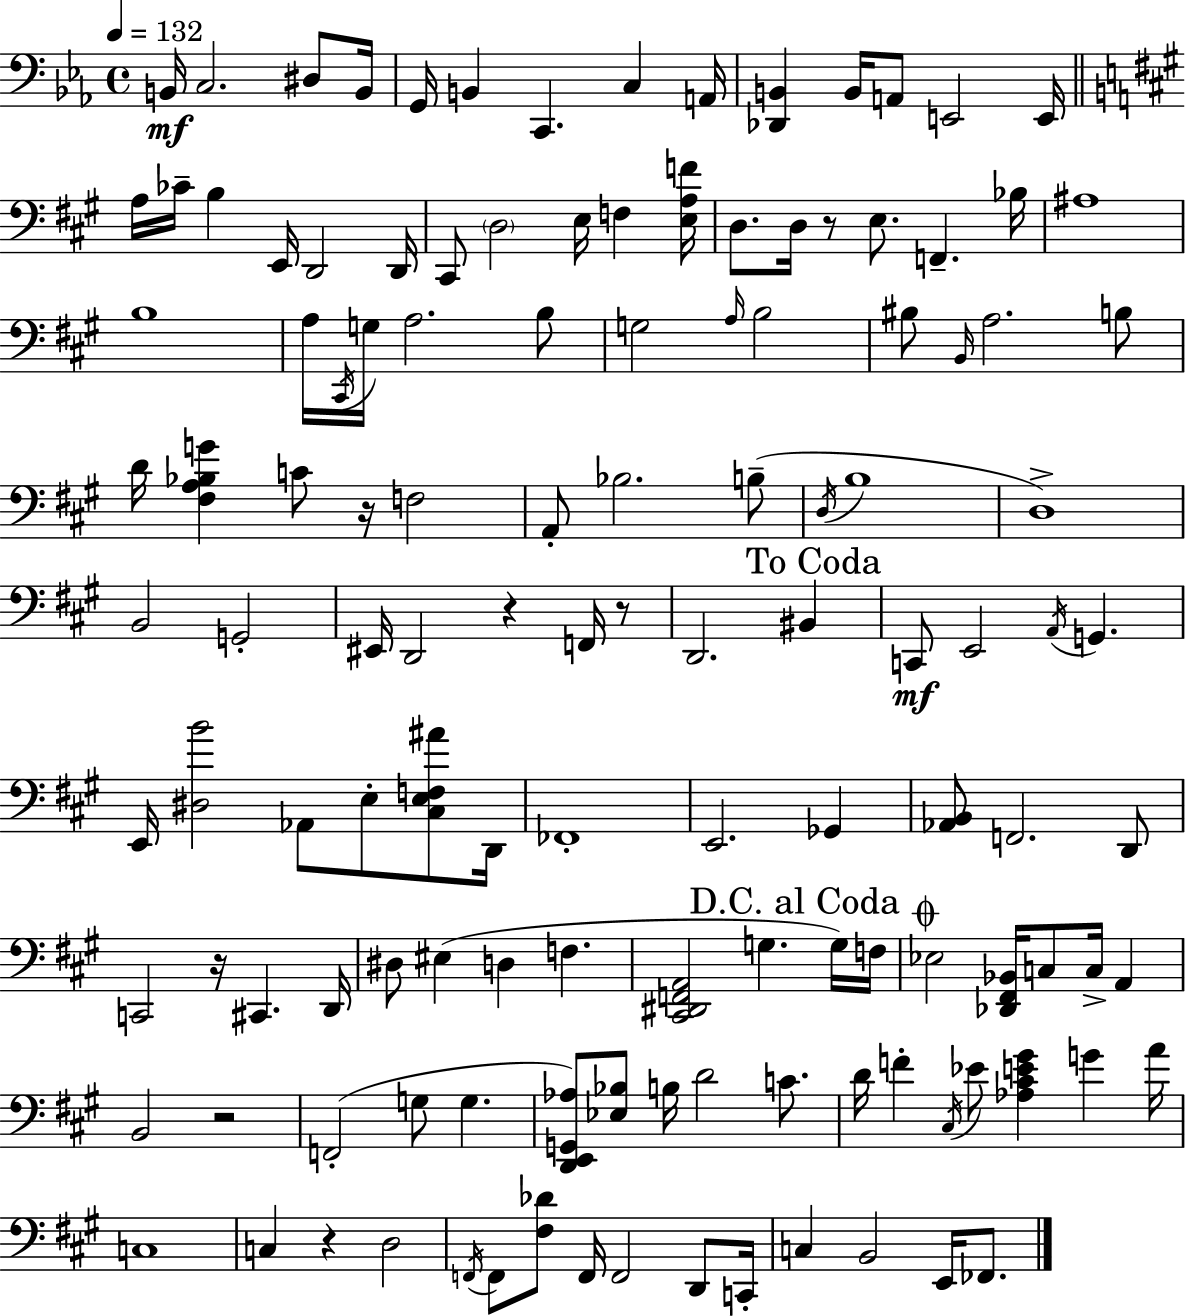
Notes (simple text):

B2/s C3/h. D#3/e B2/s G2/s B2/q C2/q. C3/q A2/s [Db2,B2]/q B2/s A2/e E2/h E2/s A3/s Cb4/s B3/q E2/s D2/h D2/s C#2/e D3/h E3/s F3/q [E3,A3,F4]/s D3/e. D3/s R/e E3/e. F2/q. Bb3/s A#3/w B3/w A3/s {C#2/s} G3/s A3/h. B3/e G3/h {A3/s} B3/h B#3/e {B2/s} A3/h. B3/e D4/s [F#3,A3,Bb3,G4]/q C4/e R/s F3/h A2/e Bb3/h. B3/e {D3/s} B3/w D3/w B2/h G2/h E#2/s D2/h R/q F2/s R/e D2/h. B#2/q C2/e E2/h {A2/s} G2/q. E2/s [D#3,B4]/h Ab2/e E3/e [C#3,E3,F3,A#4]/e D2/s Fb2/w E2/h. Gb2/q [Ab2,B2]/e F2/h. D2/e C2/h R/s C#2/q. D2/s D#3/e E#3/q D3/q F3/q. [C#2,D#2,F2,A2]/h G3/q. G3/s F3/s Eb3/h [Db2,F#2,Bb2]/s C3/e C3/s A2/q B2/h R/h F2/h G3/e G3/q. [D2,E2,G2,Ab3]/e [Eb3,Bb3]/e B3/s D4/h C4/e. D4/s F4/q {C#3/s} Eb4/e [Ab3,C#4,E4,G#4]/q G4/q A4/s C3/w C3/q R/q D3/h {F2/s} F2/e [F#3,Db4]/e F2/s F2/h D2/e C2/s C3/q B2/h E2/s Fb2/e.